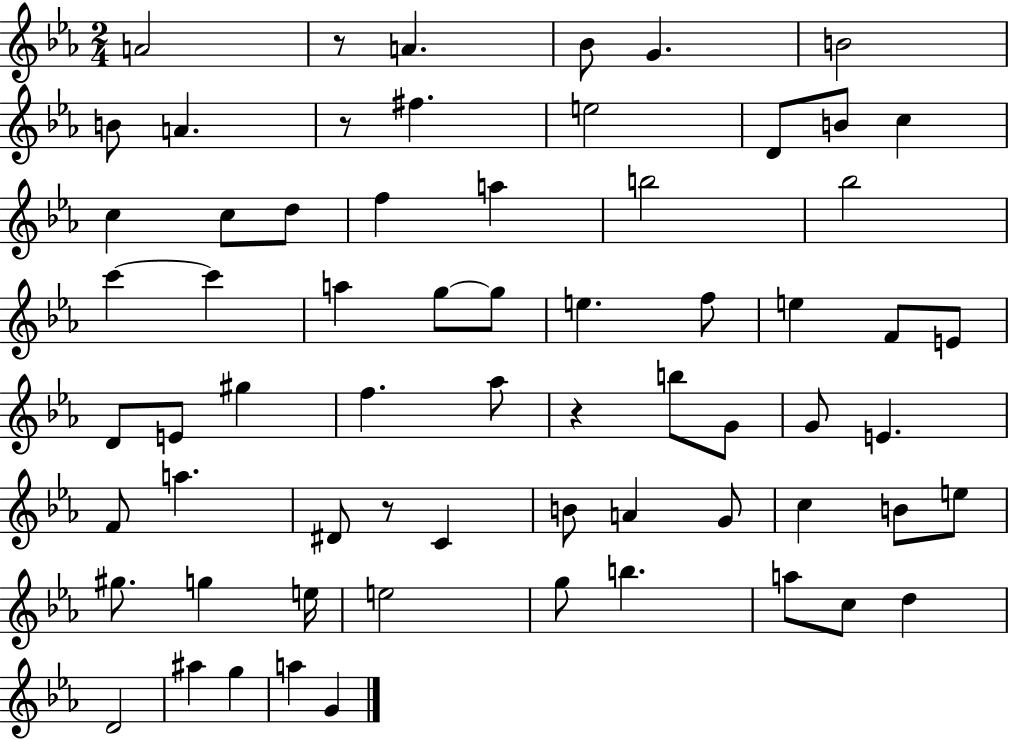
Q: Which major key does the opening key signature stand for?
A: Eb major